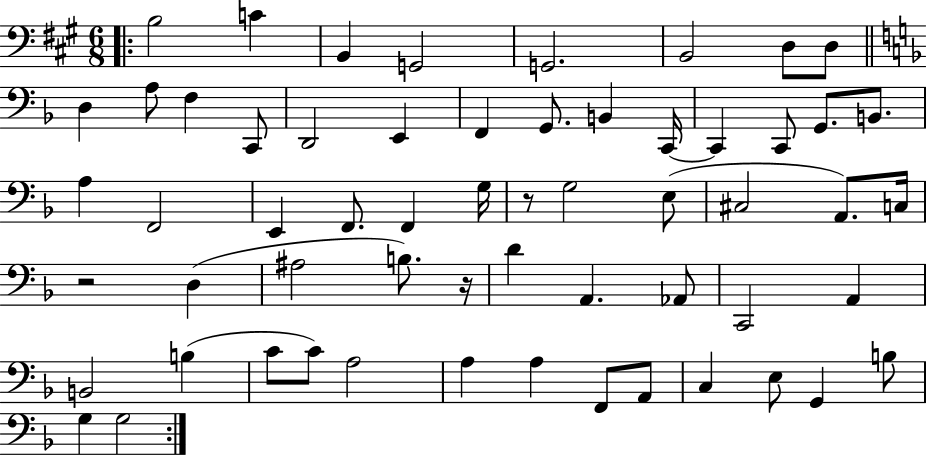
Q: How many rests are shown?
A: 3